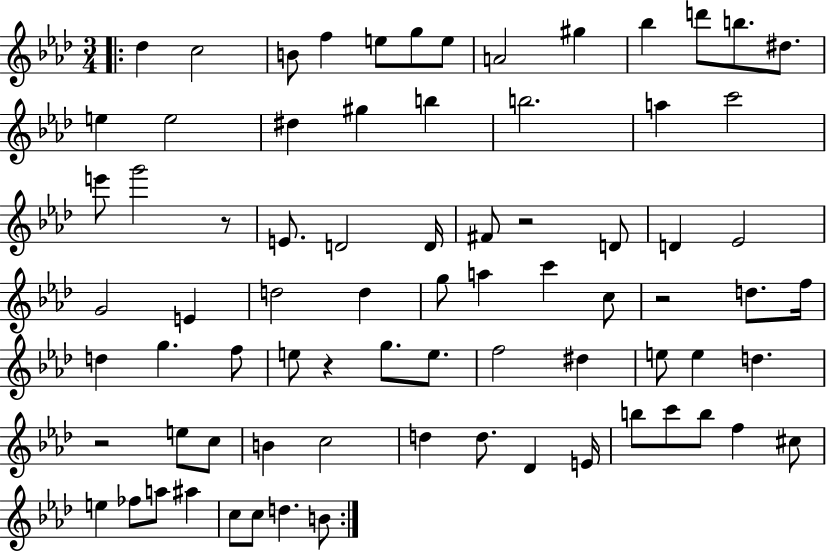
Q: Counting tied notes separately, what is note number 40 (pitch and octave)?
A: F5